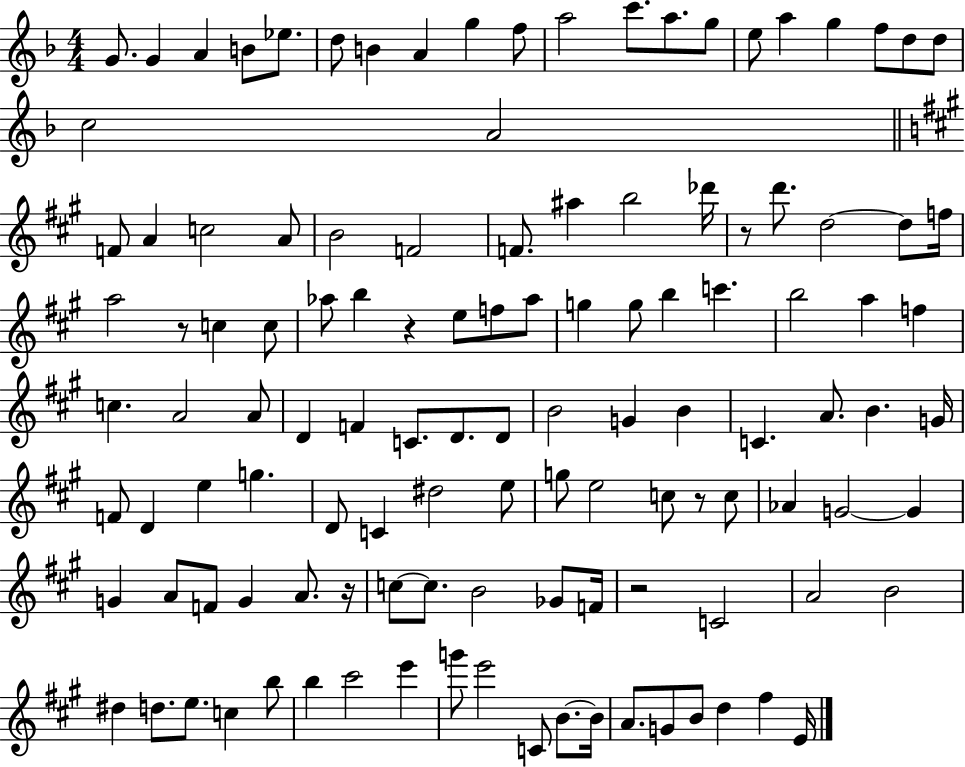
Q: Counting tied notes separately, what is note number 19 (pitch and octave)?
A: D5